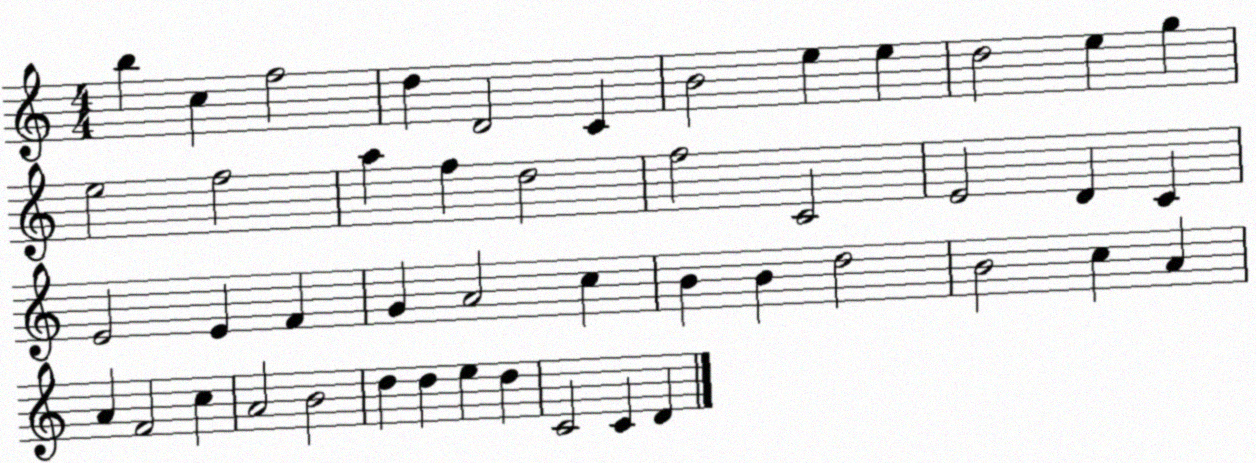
X:1
T:
M:4/4
L:1/8
K:C
b2 c2 f4 | d2 D4 C2 | B4 e2 e2 | d4 e2 g2 |
e4 f4 | a2 f2 d4 | f4 C4 | E4 D2 C2 |
E4 E2 F2 | G2 A4 c2 | B2 B2 d4 | B4 c2 A2 |
A2 F4 c2 | A4 B4 | d2 d2 e2 d2 | C4 C2 D2 |]